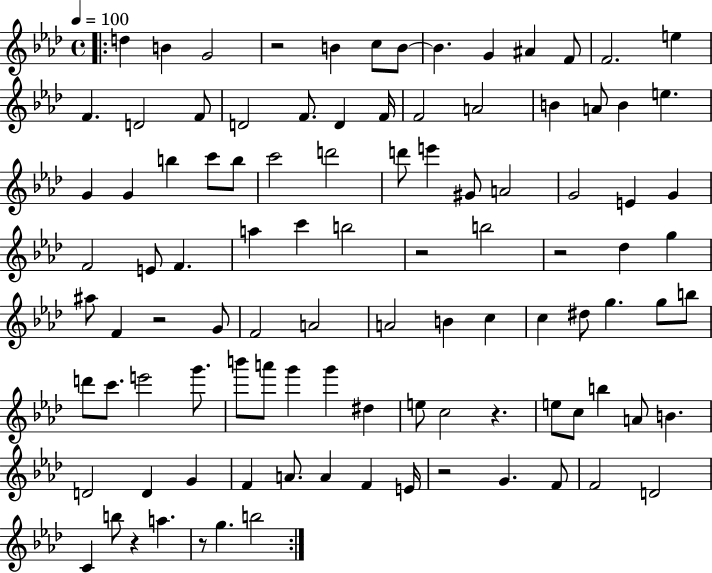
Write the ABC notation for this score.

X:1
T:
M:C
L:1/8
Q:1/4=100
K:Ab
|: =d2 =B2 G4 | z4 =B2 c =B- | =B3 G2 ^A2 F | F6 =e2 |
F3 =D4 F | =D4 F3/2 =D2 F/2 | F4 =A4 | =B2 =A =B2 =e3 |
G2 G2 =b2 c' =b | c'4 =d'4 | =d' =e'2 ^G =A4 | G4 =E2 G2 |
F4 =E F3 | =a2 c'2 =b4 | z4 =b4 | z4 d2 g2 |
^a F2 z4 G | F4 =A4 | =A4 =B2 c2 | c2 ^d g3 g =b |
=d' c'3/2 =e'4 g'3/2 | =b' =a' g'2 g'2 ^d2 | =e c4 z3 | =e c =b2 =A =B3 |
=D4 =D2 G2 | F2 =A3/2 =A2 F2 =E/2 | z4 G3 F | F4 =D4 |
C2 =b z2 =a3 | z g3 =b4 :|